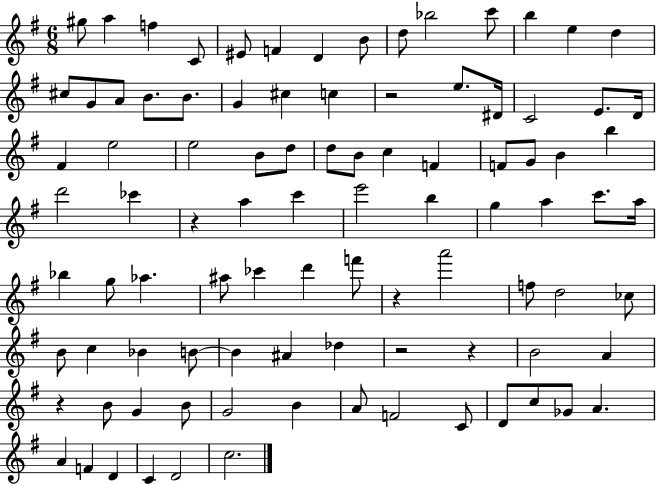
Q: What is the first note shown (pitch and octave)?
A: G#5